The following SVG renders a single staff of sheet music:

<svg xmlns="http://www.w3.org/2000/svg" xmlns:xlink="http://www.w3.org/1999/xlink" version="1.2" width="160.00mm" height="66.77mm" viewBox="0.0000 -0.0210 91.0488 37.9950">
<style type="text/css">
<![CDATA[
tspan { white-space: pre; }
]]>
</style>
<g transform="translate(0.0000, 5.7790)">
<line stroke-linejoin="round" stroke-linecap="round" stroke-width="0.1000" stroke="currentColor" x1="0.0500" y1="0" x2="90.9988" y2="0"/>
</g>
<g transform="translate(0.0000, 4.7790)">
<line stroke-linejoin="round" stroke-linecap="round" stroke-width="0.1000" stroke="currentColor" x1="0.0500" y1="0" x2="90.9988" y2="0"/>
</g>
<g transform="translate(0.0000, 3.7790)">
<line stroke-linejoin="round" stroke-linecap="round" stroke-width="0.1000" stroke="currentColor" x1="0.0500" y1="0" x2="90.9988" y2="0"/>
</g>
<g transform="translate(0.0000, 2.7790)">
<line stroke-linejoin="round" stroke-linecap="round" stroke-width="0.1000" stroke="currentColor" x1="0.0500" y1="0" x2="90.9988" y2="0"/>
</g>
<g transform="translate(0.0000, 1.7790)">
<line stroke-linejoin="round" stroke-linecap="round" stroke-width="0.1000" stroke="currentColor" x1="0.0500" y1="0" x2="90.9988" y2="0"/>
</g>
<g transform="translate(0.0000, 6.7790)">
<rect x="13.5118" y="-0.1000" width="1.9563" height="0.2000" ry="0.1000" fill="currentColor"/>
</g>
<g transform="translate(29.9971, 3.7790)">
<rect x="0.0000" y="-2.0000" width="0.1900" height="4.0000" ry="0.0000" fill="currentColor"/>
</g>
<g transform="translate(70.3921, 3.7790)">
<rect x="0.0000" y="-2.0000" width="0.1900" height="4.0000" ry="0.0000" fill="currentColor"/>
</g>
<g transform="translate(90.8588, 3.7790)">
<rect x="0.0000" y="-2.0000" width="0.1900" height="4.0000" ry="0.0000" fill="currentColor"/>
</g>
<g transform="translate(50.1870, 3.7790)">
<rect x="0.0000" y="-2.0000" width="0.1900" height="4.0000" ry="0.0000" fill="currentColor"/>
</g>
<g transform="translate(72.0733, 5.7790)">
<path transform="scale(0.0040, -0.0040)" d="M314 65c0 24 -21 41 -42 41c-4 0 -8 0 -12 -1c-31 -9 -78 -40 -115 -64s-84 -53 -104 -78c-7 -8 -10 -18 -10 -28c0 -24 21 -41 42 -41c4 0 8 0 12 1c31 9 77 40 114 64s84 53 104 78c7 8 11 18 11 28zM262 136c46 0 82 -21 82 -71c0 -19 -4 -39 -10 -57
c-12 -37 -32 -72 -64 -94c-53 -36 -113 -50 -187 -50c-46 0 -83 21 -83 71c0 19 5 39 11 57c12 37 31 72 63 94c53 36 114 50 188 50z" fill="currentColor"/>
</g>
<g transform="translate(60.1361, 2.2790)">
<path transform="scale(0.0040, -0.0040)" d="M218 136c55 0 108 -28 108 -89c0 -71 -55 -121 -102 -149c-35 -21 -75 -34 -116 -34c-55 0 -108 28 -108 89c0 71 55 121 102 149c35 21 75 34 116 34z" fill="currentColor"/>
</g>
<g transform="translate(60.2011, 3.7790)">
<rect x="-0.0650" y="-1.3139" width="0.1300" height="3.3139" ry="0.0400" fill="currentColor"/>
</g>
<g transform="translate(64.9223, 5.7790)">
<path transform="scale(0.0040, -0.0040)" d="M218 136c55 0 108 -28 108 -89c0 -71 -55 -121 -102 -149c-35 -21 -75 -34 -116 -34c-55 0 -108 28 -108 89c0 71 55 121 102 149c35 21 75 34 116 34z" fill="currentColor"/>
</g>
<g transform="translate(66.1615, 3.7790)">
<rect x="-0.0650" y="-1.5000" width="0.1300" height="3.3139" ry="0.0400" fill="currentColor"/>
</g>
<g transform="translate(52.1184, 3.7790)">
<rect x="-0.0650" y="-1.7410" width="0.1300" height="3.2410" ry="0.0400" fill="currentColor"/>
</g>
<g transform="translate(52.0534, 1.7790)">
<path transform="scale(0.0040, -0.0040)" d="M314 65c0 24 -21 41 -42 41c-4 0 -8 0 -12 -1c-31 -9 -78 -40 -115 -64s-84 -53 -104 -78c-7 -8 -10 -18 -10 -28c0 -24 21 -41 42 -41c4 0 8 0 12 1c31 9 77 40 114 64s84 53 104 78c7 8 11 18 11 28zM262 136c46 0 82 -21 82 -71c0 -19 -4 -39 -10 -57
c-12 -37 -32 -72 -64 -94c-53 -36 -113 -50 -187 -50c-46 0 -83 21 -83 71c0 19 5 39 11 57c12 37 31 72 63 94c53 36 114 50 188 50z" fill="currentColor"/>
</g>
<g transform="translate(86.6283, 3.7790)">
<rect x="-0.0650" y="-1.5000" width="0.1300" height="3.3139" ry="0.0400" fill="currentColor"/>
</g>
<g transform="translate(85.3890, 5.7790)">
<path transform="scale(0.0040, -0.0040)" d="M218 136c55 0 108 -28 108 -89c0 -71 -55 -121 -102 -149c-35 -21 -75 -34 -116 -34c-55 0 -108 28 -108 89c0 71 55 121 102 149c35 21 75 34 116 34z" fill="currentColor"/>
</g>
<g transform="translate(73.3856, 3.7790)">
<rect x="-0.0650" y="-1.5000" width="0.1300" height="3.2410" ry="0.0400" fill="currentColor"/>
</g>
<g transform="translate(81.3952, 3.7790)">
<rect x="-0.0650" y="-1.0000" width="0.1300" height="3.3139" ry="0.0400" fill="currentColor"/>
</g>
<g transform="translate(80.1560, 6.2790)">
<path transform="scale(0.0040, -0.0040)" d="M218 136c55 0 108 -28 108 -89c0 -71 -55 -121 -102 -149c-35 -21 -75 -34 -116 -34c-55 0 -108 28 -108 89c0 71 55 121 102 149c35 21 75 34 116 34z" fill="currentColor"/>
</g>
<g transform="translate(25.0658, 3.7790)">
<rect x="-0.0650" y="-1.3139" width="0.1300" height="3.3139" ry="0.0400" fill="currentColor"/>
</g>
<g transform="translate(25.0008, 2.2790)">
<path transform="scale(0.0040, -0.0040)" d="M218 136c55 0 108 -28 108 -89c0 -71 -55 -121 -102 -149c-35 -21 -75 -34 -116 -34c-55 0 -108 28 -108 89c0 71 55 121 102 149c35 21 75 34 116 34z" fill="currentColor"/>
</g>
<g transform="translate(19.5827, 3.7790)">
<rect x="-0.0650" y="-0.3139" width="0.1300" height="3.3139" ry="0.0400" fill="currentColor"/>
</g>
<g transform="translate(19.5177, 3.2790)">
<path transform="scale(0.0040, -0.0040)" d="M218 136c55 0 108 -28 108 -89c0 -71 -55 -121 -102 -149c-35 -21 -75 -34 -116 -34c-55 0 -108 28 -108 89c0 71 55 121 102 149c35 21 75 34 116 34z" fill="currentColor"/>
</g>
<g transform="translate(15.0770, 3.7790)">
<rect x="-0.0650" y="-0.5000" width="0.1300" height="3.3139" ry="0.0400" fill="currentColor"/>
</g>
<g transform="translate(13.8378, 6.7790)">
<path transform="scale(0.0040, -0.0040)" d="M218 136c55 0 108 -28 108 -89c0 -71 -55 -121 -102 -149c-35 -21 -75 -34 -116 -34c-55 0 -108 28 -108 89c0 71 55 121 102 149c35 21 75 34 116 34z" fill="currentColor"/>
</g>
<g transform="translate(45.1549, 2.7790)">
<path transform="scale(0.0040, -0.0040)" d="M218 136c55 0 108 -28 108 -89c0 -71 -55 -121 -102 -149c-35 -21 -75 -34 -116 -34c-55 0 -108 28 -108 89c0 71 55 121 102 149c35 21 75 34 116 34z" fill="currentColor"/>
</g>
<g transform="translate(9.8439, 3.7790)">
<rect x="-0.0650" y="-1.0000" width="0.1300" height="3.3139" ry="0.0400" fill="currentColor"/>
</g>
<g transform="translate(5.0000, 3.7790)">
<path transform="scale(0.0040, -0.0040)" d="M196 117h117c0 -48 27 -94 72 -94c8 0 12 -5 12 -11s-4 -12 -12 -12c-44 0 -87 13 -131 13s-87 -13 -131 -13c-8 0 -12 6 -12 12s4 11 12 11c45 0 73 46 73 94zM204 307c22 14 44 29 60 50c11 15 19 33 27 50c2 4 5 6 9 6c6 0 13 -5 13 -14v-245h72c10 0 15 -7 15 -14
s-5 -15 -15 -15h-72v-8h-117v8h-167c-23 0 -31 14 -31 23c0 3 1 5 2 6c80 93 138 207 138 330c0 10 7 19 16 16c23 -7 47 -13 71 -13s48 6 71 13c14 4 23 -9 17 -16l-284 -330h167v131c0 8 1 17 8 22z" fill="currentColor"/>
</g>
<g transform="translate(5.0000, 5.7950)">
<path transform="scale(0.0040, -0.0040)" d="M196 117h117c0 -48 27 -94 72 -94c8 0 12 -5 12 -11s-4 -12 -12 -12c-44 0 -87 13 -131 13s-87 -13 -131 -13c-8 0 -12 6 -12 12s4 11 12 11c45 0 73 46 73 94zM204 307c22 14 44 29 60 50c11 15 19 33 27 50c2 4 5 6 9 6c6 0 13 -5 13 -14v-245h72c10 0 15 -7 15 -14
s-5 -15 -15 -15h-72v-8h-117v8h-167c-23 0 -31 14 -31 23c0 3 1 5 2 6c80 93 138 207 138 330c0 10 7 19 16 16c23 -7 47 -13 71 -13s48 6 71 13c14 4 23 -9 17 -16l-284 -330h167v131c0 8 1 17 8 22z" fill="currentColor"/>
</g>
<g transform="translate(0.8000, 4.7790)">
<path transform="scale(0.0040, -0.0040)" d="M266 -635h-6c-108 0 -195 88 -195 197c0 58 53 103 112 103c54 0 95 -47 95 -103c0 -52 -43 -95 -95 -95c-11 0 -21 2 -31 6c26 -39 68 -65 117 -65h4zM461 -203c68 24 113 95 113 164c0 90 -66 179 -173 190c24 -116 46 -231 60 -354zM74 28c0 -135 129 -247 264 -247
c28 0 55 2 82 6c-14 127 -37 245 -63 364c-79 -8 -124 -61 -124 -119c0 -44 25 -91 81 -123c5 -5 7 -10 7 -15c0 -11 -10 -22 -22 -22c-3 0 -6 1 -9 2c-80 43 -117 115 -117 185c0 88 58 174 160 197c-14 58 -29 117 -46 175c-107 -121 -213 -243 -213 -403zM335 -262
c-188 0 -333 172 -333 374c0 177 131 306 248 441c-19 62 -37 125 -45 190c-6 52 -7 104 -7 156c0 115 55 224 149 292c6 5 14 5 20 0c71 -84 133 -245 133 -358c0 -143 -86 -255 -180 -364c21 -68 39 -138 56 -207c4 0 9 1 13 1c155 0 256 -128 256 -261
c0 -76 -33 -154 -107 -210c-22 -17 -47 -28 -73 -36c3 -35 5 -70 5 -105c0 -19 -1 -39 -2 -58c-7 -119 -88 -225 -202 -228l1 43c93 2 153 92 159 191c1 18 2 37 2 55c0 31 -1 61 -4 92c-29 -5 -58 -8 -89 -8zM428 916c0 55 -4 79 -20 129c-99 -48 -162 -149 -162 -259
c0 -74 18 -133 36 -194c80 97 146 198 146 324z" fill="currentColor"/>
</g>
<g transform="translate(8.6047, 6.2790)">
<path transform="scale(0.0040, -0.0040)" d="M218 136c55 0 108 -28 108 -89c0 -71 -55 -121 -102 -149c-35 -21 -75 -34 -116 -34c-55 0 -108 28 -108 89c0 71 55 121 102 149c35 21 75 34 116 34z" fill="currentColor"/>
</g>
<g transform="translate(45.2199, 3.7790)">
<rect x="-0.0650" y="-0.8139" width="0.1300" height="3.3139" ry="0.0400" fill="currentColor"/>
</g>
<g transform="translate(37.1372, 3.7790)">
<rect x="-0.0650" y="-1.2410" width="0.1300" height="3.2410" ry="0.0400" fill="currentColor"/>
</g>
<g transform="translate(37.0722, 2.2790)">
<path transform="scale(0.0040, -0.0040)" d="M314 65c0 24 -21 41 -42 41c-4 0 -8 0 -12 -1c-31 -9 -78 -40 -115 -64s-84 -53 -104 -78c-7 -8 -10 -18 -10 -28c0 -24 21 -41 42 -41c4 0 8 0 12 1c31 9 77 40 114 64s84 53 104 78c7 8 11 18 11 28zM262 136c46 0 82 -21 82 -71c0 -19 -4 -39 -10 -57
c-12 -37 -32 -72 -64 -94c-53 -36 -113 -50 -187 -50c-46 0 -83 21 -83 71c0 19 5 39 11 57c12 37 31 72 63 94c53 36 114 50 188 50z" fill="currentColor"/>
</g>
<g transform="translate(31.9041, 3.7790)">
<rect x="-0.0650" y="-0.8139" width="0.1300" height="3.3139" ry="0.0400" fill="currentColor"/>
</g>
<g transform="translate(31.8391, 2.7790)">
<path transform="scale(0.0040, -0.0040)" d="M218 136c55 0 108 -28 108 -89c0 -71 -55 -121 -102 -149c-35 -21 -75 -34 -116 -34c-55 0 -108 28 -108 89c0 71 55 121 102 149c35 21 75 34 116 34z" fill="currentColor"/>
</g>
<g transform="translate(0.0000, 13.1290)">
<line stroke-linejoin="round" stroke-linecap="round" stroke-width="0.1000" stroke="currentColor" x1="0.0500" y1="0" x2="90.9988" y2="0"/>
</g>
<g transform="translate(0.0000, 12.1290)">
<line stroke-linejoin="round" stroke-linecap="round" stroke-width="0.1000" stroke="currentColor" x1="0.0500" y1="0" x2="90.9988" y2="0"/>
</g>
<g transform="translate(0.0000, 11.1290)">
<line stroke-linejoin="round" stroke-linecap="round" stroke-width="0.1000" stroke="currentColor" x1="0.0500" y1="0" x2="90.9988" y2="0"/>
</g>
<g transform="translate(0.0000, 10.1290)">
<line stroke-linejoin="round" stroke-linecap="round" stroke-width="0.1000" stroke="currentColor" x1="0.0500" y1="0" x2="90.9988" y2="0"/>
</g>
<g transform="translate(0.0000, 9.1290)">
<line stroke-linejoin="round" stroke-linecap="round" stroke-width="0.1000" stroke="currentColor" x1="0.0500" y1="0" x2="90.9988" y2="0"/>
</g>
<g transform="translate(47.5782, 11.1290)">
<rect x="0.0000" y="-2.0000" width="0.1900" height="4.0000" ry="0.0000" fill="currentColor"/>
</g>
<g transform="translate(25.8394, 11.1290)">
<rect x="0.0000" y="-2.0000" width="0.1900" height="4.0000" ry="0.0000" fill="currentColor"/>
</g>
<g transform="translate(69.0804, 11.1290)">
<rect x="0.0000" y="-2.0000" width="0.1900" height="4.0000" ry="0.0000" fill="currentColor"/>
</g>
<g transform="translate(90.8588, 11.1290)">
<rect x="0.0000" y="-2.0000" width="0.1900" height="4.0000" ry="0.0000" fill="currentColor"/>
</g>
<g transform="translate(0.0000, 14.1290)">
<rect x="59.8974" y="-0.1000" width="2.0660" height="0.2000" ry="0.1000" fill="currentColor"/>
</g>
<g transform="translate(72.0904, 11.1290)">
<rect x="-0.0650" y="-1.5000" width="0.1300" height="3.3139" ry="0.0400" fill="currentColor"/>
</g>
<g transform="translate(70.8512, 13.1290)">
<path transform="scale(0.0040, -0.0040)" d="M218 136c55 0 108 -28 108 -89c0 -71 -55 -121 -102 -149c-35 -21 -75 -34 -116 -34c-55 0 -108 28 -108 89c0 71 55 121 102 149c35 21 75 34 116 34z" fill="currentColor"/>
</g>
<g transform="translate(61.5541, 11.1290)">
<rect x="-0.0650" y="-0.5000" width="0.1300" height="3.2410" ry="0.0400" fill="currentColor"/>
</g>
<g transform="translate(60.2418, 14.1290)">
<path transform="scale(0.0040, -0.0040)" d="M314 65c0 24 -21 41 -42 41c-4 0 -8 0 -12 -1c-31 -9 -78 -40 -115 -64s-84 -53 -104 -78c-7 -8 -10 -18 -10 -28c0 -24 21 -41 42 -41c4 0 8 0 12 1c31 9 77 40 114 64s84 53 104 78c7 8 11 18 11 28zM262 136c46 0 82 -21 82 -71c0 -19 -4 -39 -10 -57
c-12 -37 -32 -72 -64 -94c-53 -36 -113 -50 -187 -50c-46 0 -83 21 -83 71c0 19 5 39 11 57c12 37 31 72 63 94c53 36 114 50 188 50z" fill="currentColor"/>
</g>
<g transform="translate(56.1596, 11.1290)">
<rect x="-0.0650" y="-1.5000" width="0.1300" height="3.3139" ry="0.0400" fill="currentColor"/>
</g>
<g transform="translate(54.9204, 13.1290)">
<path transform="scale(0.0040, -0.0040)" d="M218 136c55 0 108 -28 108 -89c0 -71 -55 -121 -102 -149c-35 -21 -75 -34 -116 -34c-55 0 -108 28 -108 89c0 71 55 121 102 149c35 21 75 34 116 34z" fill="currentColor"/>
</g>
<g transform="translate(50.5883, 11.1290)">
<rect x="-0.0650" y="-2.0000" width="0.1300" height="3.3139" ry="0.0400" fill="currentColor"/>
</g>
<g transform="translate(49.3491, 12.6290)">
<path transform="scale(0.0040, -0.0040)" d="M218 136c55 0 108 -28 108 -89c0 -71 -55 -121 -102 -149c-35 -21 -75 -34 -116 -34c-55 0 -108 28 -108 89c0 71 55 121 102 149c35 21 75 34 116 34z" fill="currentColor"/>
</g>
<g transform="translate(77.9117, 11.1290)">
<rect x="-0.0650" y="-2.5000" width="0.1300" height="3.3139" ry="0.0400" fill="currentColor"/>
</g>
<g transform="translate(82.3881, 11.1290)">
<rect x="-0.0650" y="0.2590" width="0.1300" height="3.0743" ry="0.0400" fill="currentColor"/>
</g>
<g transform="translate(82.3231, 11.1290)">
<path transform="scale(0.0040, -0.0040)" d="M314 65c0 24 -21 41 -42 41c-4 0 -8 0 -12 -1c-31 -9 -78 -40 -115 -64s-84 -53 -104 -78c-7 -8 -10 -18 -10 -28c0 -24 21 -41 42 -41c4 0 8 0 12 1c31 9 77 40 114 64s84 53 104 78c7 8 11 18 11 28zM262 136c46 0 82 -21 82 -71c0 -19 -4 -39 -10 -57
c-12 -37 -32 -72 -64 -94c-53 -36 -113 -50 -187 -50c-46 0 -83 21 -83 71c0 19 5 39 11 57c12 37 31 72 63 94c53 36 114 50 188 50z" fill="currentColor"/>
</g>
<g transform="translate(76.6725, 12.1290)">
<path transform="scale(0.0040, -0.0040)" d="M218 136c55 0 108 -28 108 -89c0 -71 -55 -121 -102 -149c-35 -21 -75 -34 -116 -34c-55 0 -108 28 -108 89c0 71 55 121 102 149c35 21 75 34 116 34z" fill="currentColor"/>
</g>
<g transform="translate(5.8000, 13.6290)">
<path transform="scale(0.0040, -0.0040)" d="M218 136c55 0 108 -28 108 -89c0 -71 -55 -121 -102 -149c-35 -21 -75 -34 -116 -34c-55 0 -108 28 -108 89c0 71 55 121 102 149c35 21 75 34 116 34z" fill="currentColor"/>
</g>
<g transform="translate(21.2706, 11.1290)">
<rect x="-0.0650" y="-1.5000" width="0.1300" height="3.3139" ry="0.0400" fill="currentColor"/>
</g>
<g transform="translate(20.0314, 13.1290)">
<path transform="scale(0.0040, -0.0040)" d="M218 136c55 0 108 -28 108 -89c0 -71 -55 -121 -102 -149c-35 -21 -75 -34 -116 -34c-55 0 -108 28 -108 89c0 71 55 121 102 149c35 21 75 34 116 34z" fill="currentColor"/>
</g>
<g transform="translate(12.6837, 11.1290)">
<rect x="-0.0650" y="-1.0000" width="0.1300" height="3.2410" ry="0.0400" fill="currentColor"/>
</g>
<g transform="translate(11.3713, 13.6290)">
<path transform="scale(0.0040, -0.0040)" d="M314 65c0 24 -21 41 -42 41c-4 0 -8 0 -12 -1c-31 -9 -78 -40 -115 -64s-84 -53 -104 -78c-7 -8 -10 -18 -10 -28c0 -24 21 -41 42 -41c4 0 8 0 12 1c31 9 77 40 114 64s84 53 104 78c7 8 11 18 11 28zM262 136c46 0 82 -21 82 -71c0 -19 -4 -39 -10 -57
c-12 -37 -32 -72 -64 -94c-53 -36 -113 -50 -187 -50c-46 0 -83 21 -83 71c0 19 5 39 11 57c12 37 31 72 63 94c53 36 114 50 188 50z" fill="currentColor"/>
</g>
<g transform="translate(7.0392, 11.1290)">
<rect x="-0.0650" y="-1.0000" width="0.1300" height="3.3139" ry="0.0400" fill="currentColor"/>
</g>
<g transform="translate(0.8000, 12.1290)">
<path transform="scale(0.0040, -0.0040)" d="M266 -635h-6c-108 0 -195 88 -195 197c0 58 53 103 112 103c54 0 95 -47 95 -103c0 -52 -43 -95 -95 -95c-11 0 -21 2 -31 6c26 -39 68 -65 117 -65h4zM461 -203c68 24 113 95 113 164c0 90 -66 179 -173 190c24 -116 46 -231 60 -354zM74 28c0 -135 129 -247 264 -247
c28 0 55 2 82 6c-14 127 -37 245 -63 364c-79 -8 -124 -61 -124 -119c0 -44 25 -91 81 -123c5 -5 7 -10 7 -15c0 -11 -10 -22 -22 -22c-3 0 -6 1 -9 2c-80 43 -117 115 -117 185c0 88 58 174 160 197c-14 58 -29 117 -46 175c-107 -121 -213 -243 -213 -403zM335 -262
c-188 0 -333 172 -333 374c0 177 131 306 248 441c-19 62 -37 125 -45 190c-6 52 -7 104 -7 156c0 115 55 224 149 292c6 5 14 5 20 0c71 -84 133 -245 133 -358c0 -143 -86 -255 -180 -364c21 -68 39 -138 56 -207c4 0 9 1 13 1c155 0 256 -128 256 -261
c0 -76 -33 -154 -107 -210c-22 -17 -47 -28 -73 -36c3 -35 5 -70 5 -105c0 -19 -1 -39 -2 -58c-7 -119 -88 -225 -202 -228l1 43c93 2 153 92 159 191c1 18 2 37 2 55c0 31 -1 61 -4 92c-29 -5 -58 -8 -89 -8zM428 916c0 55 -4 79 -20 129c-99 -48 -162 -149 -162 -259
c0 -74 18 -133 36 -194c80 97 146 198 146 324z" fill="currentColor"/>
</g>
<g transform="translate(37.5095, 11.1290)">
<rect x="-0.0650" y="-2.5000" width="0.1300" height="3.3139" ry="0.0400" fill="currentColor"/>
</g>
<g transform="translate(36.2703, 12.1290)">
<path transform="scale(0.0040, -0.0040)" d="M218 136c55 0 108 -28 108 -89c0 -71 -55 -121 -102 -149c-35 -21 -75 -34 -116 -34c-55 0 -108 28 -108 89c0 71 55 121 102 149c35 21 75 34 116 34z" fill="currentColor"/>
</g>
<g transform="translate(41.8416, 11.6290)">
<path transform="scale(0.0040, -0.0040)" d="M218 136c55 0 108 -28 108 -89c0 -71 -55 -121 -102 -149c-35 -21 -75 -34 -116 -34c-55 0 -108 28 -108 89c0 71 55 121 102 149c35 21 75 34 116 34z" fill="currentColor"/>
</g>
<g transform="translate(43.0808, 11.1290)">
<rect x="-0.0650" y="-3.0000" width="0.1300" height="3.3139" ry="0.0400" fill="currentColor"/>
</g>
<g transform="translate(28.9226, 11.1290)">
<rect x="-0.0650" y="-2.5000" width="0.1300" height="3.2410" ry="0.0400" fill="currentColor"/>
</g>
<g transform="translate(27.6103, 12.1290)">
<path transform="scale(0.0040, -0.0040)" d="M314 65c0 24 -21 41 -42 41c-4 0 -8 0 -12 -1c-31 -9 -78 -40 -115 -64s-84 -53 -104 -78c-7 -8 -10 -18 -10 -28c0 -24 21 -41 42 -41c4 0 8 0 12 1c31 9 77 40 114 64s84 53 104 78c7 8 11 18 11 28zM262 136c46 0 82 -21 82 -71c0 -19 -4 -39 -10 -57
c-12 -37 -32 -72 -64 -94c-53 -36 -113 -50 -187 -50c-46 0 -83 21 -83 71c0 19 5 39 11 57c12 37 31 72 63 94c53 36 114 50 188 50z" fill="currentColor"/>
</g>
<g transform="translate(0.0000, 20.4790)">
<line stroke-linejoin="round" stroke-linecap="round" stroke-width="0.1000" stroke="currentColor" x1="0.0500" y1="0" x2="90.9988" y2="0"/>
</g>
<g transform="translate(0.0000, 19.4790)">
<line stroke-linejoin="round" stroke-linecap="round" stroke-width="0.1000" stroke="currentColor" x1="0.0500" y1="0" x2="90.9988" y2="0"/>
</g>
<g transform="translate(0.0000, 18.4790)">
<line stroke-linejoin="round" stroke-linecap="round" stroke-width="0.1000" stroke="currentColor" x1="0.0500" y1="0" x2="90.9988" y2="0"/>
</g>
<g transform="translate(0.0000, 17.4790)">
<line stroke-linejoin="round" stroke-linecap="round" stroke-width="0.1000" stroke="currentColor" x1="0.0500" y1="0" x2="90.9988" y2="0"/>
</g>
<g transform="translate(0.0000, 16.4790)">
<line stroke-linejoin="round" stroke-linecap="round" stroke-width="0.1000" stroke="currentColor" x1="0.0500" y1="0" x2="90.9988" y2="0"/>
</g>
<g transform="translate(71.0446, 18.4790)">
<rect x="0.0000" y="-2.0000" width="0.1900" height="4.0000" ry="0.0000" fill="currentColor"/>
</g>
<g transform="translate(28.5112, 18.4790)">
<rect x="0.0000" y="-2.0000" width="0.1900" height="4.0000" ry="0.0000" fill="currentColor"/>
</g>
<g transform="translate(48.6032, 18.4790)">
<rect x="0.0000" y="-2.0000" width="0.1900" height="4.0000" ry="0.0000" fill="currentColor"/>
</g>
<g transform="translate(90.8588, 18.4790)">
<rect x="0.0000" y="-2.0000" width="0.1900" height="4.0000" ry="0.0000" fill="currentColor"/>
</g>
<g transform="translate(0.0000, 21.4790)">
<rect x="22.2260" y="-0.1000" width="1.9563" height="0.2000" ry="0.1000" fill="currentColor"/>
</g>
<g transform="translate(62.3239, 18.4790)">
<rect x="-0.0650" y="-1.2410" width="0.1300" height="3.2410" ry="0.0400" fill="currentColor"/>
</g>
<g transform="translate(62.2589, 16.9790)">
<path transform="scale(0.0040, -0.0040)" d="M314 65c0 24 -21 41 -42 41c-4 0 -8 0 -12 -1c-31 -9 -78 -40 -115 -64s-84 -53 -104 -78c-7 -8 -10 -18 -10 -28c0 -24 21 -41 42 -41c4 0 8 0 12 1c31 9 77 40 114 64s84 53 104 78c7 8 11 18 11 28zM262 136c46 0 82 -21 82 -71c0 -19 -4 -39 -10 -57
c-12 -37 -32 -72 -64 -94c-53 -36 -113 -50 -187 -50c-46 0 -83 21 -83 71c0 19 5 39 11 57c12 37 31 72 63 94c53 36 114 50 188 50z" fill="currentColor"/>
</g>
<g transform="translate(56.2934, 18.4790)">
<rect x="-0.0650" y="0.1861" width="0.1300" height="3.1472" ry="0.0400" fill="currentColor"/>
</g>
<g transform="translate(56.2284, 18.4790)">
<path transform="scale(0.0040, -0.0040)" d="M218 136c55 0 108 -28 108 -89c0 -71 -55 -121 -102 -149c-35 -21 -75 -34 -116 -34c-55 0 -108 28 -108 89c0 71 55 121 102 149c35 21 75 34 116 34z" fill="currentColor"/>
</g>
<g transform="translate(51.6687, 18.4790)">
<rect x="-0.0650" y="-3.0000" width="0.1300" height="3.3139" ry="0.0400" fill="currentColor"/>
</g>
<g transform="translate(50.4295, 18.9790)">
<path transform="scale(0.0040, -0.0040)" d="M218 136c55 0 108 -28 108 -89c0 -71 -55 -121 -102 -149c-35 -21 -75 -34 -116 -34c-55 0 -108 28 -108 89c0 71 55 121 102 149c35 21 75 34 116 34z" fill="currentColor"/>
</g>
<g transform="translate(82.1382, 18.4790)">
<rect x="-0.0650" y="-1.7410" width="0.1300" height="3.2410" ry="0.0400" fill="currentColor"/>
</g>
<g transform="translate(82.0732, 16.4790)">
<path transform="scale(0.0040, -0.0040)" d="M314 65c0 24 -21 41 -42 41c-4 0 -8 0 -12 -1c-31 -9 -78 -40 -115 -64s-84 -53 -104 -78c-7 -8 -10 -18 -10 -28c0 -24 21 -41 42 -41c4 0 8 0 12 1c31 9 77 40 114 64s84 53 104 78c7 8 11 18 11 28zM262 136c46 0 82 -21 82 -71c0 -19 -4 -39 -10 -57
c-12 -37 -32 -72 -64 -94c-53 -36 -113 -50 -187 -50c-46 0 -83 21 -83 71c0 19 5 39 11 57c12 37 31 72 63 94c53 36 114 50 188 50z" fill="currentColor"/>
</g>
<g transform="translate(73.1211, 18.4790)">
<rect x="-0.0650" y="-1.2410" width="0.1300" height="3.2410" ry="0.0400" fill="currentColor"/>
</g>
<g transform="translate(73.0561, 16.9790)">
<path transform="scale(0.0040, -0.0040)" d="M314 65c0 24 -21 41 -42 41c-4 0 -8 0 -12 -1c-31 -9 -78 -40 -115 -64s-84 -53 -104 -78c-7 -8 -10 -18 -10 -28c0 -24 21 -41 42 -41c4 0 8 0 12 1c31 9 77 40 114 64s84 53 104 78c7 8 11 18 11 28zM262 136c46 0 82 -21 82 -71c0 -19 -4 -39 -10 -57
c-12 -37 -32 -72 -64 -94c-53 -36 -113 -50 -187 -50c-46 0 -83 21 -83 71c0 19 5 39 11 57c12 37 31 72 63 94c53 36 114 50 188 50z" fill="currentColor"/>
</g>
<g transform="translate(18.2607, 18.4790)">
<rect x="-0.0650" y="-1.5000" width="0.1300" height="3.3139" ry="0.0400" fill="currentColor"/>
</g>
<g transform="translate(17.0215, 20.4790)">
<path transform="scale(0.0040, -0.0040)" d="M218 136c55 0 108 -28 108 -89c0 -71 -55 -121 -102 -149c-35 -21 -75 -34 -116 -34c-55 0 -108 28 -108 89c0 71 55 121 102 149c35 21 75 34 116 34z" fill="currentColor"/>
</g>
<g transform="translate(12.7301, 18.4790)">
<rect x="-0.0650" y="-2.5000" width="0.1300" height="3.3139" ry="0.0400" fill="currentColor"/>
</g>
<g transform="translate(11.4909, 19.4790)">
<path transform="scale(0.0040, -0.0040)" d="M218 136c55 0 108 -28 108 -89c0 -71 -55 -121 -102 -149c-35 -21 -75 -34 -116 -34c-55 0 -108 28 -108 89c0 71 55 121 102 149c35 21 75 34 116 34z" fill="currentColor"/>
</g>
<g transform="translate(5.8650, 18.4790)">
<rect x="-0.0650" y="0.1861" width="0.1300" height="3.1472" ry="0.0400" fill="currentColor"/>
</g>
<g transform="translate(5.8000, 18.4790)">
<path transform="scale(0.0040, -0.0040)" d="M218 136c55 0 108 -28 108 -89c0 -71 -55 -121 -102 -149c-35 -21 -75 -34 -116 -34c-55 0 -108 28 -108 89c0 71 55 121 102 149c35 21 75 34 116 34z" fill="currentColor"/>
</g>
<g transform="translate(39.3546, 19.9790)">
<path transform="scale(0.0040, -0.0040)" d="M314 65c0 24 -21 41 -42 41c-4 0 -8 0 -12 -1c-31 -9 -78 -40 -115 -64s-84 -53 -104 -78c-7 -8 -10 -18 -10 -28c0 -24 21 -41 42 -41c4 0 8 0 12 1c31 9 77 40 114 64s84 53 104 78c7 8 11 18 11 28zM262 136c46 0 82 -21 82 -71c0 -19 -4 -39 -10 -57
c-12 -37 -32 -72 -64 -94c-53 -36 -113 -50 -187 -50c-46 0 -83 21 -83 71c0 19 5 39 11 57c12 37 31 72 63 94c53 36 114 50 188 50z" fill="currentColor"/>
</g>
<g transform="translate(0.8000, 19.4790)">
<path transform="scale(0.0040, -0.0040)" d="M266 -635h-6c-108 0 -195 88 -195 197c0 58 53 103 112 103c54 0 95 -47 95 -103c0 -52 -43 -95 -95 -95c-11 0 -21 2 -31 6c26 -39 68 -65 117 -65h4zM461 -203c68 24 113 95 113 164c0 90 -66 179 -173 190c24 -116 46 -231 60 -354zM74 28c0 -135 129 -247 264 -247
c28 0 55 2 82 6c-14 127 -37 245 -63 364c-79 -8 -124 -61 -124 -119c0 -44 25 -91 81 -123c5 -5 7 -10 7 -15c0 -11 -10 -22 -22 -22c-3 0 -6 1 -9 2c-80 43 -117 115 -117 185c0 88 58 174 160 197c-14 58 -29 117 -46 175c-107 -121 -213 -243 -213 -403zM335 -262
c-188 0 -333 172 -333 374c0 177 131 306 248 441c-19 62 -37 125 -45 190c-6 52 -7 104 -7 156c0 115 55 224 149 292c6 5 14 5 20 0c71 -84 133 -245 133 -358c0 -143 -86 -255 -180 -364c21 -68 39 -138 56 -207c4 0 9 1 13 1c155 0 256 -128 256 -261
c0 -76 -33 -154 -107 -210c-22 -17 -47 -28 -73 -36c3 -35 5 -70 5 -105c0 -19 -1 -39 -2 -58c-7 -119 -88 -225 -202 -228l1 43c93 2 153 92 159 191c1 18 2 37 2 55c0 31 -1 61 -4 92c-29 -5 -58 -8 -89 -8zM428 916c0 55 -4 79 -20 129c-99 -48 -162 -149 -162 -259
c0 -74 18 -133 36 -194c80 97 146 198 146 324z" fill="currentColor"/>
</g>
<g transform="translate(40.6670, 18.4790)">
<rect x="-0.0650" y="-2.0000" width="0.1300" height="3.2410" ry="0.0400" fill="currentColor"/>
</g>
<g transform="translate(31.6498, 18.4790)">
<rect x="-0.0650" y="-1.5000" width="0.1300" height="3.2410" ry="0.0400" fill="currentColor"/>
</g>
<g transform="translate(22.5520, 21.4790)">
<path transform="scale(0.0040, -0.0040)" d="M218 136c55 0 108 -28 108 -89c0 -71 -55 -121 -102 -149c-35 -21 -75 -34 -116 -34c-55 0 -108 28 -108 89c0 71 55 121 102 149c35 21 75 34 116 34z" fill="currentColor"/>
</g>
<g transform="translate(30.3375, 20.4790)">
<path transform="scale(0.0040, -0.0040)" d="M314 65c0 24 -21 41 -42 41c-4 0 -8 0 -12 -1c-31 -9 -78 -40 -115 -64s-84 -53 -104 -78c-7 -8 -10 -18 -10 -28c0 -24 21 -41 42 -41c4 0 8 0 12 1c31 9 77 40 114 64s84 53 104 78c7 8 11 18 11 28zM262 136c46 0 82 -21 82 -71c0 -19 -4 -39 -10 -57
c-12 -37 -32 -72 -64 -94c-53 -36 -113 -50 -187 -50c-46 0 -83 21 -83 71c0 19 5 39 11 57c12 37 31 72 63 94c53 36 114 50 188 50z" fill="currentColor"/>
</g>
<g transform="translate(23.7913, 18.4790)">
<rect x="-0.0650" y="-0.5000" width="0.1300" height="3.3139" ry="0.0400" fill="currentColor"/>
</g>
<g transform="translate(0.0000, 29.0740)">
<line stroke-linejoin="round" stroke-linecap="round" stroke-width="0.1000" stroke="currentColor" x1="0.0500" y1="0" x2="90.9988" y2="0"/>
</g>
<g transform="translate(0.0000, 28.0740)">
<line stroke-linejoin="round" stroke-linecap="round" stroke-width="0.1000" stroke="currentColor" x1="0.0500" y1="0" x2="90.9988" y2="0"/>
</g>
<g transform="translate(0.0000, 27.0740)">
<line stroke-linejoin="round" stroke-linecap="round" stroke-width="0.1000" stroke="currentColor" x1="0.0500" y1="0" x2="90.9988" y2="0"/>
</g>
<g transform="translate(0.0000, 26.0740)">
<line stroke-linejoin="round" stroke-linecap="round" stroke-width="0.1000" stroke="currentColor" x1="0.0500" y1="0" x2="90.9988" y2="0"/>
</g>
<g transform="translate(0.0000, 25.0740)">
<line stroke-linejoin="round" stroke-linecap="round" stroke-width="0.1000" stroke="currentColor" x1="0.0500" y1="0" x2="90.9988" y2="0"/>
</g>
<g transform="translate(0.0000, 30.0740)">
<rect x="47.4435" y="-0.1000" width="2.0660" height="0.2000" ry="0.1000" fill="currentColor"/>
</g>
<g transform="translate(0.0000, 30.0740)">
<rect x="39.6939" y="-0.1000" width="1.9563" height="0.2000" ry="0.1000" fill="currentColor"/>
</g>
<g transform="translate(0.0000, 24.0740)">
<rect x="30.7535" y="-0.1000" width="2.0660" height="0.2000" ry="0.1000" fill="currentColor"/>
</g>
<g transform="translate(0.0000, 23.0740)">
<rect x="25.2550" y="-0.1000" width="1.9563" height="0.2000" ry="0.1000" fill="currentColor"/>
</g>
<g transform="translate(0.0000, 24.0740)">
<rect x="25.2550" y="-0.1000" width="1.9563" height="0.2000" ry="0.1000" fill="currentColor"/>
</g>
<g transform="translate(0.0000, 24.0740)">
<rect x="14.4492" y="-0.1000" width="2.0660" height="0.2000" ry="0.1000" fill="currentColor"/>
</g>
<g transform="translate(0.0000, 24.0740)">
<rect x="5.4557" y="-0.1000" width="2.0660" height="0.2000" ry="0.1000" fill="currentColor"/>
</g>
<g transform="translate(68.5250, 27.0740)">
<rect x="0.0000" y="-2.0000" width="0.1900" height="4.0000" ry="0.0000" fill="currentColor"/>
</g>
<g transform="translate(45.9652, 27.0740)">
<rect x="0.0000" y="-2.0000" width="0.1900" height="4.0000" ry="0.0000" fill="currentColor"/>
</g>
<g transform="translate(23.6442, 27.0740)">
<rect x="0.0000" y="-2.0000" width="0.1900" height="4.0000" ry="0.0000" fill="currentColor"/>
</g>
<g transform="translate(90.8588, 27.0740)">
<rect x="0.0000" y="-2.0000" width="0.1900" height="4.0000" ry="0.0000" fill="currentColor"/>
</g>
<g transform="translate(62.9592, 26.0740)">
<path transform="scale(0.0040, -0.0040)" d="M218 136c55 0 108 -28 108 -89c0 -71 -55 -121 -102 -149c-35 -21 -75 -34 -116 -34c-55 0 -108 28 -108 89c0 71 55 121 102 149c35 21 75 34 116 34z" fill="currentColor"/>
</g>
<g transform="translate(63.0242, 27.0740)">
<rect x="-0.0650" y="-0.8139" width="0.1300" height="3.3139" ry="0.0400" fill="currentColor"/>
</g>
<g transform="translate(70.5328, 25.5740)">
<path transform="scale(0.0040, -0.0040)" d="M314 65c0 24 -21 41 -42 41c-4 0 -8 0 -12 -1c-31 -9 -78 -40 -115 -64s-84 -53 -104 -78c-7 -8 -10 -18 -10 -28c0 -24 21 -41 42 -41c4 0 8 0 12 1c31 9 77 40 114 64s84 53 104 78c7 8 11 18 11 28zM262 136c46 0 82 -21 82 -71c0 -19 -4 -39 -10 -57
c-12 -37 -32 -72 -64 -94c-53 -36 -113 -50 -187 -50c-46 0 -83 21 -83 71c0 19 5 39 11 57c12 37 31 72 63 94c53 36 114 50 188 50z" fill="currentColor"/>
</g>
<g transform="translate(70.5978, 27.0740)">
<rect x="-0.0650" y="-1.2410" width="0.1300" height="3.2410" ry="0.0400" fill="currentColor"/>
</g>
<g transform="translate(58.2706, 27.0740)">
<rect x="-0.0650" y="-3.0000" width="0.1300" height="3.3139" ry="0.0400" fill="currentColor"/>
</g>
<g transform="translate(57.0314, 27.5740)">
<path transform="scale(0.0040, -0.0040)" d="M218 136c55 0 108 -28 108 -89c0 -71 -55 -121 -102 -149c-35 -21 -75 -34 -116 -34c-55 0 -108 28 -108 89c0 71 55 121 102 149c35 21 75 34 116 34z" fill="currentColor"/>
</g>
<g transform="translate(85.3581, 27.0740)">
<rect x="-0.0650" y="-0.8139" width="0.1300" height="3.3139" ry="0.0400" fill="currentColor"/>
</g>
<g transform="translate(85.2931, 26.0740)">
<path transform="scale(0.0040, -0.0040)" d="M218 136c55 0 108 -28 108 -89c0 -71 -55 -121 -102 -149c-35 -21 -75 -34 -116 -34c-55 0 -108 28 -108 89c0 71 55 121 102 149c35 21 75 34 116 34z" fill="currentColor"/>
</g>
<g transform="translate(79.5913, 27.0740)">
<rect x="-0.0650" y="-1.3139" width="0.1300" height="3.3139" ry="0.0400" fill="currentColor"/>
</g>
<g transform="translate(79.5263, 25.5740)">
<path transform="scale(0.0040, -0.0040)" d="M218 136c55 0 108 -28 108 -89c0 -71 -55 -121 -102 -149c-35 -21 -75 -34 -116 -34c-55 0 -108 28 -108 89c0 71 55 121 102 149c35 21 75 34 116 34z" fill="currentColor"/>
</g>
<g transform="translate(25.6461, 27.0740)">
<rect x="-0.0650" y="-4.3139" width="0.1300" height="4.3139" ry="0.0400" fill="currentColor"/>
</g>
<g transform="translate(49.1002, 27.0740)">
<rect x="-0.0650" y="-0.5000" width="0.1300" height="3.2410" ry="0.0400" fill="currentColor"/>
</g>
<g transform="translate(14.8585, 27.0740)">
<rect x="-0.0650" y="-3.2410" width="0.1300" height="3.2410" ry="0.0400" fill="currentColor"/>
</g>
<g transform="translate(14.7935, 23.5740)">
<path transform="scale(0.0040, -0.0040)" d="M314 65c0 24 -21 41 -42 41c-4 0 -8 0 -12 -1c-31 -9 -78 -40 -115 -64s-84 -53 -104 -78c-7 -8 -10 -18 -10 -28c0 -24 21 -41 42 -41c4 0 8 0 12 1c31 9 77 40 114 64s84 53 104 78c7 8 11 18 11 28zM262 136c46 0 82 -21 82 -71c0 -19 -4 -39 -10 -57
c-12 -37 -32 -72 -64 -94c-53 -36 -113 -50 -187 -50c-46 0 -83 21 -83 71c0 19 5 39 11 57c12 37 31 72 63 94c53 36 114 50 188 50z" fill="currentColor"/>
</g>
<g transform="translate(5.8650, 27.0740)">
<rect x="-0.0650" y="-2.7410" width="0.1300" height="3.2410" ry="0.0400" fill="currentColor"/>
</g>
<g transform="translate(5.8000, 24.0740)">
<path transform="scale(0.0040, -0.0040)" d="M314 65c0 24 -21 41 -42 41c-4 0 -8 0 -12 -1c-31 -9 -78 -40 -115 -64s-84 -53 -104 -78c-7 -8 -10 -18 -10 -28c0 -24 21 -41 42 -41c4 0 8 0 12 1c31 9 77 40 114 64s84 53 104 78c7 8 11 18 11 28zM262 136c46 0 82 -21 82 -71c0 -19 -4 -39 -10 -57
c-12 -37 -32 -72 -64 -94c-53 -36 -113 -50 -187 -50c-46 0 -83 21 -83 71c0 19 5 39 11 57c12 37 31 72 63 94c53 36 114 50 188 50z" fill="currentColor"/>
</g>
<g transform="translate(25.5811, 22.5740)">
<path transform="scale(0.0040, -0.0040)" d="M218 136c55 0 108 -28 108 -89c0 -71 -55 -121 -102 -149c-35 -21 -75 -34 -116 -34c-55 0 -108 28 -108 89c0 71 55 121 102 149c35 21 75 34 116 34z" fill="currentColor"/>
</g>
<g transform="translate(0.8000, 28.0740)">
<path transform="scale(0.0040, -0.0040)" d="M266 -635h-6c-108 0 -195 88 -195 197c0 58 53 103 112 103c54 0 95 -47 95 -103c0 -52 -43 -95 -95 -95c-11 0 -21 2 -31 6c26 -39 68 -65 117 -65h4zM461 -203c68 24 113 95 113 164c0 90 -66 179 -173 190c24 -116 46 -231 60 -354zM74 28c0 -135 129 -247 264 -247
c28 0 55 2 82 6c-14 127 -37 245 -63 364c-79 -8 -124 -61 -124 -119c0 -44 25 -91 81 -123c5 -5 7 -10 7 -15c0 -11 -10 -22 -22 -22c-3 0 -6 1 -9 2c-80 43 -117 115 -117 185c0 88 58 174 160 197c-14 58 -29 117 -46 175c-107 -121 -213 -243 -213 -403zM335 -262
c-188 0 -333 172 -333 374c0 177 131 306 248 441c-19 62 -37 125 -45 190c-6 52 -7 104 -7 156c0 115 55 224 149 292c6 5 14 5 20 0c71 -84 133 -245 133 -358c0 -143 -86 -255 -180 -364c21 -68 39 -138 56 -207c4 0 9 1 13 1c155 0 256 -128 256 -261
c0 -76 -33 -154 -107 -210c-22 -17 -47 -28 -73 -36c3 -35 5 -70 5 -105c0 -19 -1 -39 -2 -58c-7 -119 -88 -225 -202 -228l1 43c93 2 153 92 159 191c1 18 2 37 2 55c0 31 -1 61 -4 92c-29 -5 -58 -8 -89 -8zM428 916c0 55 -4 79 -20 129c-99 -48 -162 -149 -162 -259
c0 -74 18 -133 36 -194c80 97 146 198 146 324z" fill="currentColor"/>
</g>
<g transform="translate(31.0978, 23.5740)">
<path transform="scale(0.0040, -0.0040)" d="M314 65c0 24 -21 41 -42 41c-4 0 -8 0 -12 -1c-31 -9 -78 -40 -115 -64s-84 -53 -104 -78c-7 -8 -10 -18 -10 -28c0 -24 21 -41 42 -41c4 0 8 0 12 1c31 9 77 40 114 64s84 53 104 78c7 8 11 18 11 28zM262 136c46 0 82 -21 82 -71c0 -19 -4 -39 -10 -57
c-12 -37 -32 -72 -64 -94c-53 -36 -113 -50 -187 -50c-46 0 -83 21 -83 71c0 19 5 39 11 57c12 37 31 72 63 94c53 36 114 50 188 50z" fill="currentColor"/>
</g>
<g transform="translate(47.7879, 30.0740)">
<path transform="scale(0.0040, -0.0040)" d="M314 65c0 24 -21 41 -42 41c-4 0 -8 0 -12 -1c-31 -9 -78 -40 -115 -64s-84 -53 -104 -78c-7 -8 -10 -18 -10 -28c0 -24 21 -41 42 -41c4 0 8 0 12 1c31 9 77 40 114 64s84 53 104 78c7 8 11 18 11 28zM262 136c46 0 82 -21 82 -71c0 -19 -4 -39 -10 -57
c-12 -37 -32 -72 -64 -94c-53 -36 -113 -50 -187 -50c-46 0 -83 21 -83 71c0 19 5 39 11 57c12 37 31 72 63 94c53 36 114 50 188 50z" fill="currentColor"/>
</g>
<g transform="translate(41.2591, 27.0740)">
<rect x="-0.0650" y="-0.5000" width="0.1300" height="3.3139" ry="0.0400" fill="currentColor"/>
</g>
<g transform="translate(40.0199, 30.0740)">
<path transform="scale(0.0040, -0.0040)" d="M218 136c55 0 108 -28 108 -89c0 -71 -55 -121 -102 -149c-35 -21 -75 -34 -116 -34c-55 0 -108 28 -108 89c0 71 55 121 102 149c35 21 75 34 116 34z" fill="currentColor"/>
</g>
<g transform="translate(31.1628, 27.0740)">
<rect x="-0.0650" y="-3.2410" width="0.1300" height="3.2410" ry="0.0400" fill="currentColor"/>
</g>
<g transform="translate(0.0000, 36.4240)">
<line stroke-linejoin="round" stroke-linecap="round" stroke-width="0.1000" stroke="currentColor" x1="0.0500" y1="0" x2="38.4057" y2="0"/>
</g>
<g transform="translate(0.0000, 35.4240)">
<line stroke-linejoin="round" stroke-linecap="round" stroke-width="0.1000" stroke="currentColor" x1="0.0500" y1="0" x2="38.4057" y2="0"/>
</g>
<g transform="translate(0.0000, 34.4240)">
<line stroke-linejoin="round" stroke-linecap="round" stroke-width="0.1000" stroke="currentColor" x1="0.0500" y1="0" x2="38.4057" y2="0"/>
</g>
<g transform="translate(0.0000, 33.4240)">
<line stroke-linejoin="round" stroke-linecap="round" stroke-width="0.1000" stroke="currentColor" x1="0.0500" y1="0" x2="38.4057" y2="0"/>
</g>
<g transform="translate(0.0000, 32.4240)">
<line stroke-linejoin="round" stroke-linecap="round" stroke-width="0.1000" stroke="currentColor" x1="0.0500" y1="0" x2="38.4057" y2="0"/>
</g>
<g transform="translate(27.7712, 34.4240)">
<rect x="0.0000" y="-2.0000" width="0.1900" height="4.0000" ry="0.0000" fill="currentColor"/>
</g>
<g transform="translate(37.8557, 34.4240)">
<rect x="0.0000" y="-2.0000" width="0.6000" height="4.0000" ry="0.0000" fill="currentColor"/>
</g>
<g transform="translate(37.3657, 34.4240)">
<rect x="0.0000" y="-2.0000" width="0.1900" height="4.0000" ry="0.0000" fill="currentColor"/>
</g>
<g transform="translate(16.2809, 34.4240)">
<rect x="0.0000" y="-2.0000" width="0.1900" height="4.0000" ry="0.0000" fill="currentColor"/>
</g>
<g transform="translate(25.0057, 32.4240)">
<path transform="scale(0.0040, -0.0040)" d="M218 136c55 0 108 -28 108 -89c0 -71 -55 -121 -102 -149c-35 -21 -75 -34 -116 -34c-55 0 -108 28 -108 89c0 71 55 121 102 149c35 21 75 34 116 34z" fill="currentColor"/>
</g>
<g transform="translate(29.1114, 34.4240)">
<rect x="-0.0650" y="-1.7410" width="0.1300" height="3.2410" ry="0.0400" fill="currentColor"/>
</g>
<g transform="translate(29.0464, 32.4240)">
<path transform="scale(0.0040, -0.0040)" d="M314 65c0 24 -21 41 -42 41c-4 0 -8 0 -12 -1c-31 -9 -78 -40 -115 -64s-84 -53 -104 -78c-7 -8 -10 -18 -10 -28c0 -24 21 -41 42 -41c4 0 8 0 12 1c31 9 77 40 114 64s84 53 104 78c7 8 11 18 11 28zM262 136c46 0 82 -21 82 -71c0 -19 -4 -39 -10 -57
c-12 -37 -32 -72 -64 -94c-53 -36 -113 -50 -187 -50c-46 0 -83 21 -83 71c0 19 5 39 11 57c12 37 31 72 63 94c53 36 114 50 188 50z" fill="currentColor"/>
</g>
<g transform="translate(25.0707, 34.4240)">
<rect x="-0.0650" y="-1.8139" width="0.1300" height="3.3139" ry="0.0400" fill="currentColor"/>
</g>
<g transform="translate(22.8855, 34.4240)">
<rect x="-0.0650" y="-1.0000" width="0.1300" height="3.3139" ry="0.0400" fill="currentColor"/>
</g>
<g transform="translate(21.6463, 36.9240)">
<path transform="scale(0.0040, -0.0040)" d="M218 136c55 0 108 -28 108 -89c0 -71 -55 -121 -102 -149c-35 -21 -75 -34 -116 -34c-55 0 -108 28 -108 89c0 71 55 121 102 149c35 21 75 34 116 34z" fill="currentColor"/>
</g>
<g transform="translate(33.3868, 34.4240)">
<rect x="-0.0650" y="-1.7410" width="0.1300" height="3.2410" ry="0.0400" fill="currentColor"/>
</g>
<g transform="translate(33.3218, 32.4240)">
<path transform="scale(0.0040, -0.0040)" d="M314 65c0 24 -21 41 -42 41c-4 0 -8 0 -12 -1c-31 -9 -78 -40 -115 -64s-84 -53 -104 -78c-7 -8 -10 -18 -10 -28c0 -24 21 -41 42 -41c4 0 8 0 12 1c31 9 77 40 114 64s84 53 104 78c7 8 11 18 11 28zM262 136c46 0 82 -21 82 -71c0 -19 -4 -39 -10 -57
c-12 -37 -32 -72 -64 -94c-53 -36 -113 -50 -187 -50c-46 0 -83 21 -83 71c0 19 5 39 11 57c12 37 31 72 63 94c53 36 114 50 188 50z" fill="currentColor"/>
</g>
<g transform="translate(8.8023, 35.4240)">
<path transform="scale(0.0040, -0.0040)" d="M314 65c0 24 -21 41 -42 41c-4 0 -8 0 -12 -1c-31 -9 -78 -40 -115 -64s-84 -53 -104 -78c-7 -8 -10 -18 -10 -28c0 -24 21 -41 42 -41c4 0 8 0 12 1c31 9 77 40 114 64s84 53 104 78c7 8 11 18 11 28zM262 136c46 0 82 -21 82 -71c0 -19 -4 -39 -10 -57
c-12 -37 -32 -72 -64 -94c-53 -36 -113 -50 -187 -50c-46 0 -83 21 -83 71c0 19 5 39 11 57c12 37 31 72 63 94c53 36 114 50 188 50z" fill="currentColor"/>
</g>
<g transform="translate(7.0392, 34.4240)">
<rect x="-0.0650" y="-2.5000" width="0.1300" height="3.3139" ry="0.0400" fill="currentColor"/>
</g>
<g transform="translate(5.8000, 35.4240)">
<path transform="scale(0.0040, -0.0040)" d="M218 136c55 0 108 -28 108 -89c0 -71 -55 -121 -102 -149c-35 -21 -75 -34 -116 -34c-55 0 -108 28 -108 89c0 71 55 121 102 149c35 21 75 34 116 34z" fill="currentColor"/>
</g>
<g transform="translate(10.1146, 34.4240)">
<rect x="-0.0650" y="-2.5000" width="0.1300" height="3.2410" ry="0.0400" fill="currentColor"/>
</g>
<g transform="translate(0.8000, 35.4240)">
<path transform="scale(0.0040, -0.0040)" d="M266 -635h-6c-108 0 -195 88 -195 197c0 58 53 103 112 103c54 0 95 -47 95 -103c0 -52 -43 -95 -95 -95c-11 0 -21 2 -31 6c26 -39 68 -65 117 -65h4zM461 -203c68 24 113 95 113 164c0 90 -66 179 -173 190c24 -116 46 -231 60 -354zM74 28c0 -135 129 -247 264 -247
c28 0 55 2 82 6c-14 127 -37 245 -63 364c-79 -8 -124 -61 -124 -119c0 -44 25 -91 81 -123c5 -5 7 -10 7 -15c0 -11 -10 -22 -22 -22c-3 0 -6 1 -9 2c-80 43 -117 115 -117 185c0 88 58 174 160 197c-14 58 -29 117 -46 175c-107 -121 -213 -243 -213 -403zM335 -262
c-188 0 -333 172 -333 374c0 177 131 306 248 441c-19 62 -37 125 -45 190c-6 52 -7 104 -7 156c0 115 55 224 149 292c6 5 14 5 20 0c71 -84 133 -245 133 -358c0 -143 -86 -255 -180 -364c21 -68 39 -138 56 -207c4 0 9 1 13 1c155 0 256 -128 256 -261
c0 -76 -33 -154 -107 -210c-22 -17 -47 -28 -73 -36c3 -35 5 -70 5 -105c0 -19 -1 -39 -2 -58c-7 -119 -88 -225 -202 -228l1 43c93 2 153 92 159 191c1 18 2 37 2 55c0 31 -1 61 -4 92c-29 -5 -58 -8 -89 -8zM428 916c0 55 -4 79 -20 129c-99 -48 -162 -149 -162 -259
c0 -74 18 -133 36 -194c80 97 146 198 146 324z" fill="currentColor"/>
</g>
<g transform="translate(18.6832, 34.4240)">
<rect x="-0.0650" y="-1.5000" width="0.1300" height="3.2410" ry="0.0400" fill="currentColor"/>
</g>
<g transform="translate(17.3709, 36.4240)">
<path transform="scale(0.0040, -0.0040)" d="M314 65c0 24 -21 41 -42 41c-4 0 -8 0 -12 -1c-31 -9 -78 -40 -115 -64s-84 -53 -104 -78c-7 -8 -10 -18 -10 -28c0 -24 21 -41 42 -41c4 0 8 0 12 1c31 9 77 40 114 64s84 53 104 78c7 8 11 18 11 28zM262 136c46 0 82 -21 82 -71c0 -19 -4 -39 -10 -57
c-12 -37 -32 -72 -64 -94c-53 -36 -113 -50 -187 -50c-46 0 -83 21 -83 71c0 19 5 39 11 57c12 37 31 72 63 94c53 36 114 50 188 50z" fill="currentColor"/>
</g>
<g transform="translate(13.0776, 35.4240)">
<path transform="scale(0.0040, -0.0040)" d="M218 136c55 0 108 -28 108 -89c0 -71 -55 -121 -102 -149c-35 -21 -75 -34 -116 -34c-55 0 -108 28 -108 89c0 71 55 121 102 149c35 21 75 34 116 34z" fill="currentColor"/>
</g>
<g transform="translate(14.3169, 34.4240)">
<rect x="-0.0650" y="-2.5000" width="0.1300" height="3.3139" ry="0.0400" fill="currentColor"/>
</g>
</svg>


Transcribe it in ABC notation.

X:1
T:
M:4/4
L:1/8
K:C
D2 C2 c2 e2 | d2 e4 d2 | f4 e2 E2 | E4 D2 E2 |
D2 D4 E2 | G4 G2 A2 | F2 E2 C4 | E2 G2 B4 |
B2 G2 E2 C2 | E4 F4 | A2 B2 e4 | e4 f4 |
a4 b4 | d'2 b4 C2 | C4 A2 d2 | e4 e2 d2 |
G2 G4 G2 | E4 D2 f2 | f4 f4 |]